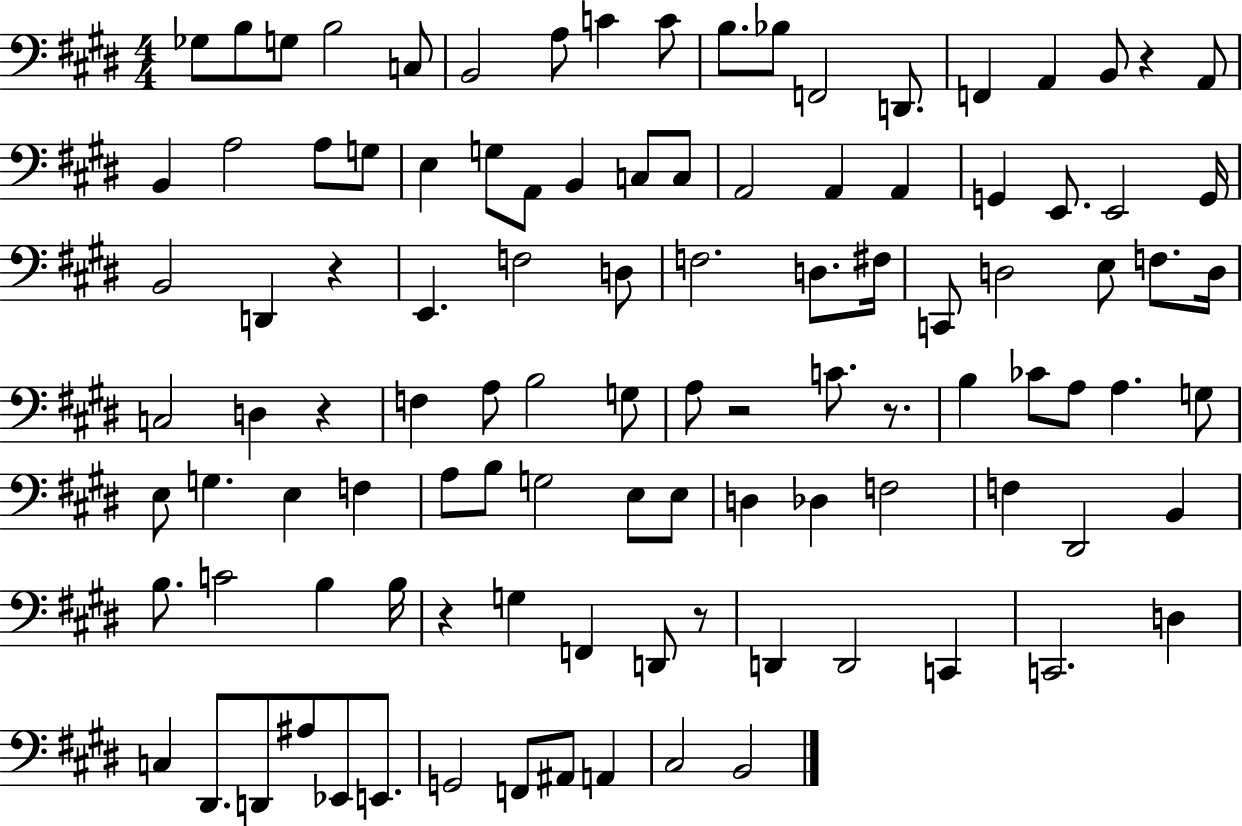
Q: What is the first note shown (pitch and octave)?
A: Gb3